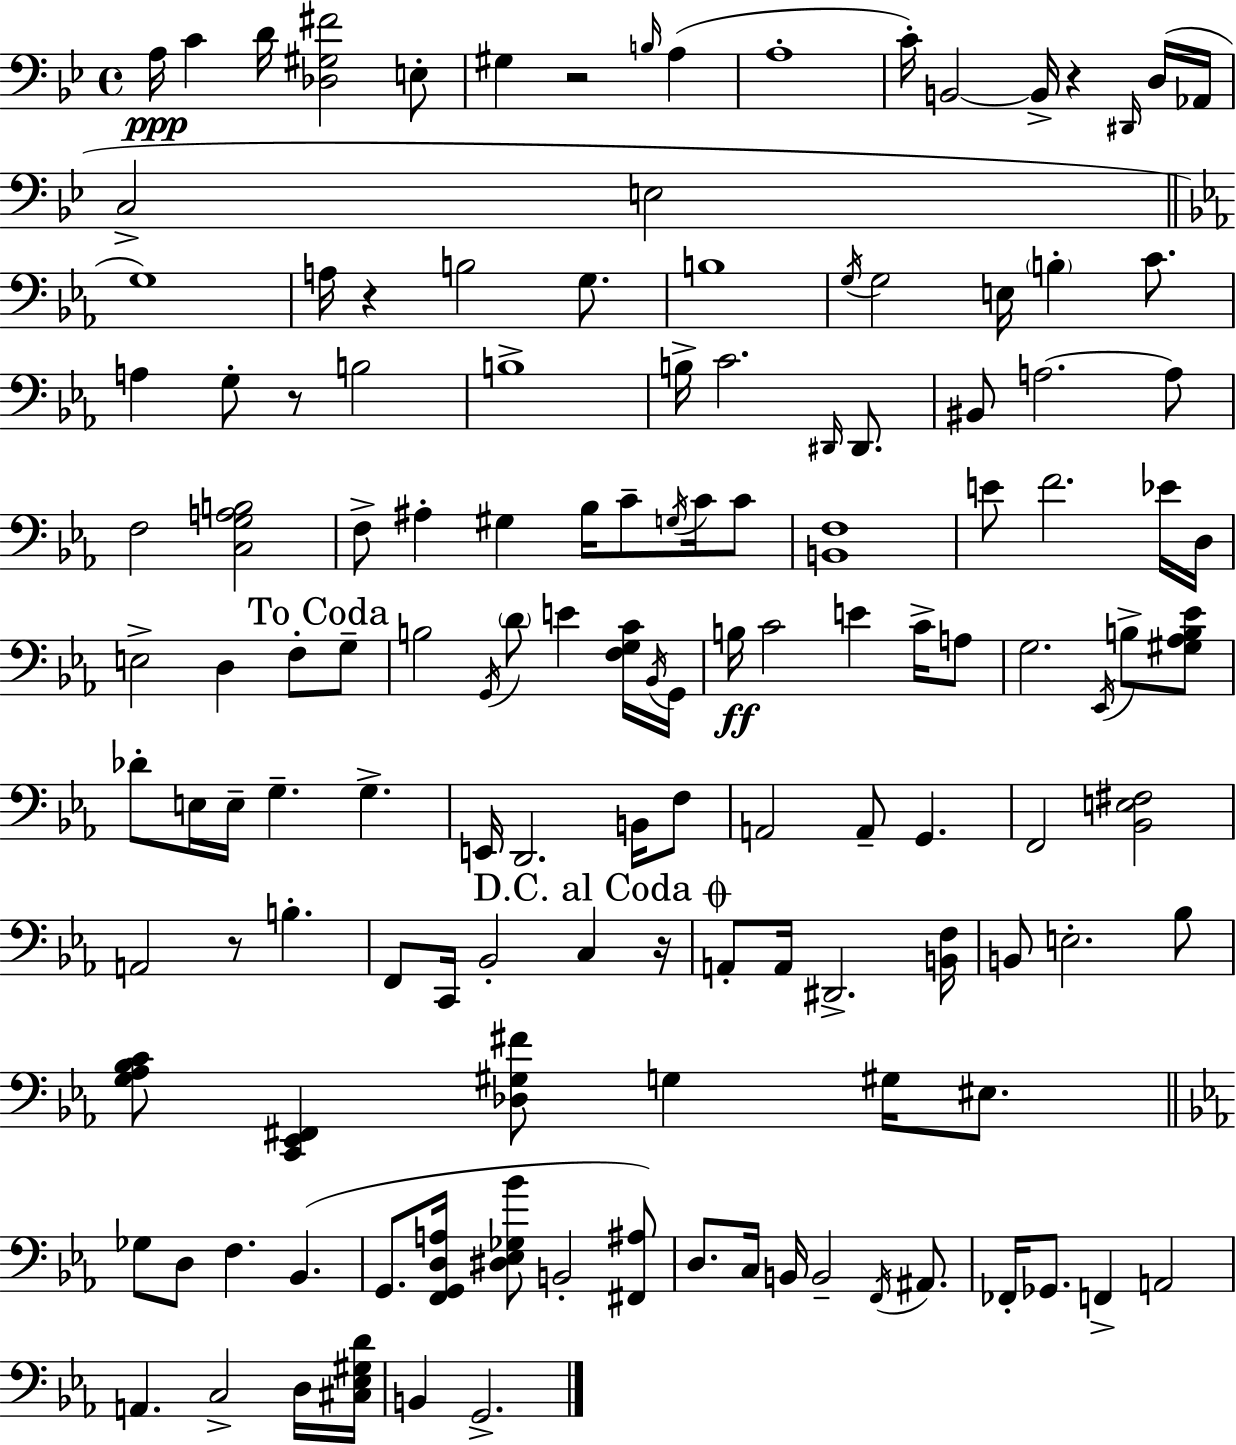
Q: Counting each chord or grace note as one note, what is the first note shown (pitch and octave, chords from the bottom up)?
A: A3